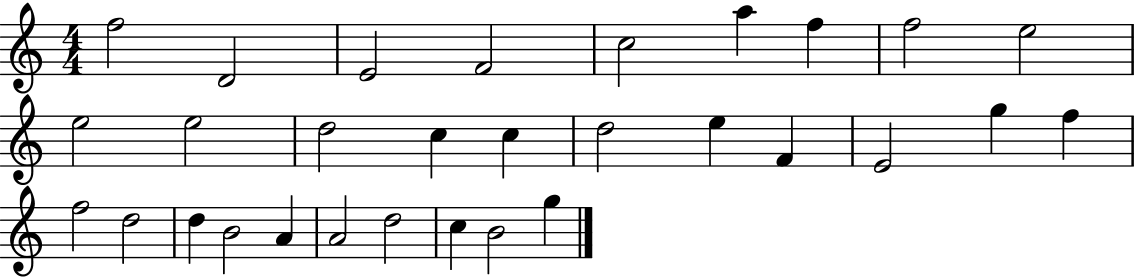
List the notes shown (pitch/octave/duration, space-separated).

F5/h D4/h E4/h F4/h C5/h A5/q F5/q F5/h E5/h E5/h E5/h D5/h C5/q C5/q D5/h E5/q F4/q E4/h G5/q F5/q F5/h D5/h D5/q B4/h A4/q A4/h D5/h C5/q B4/h G5/q